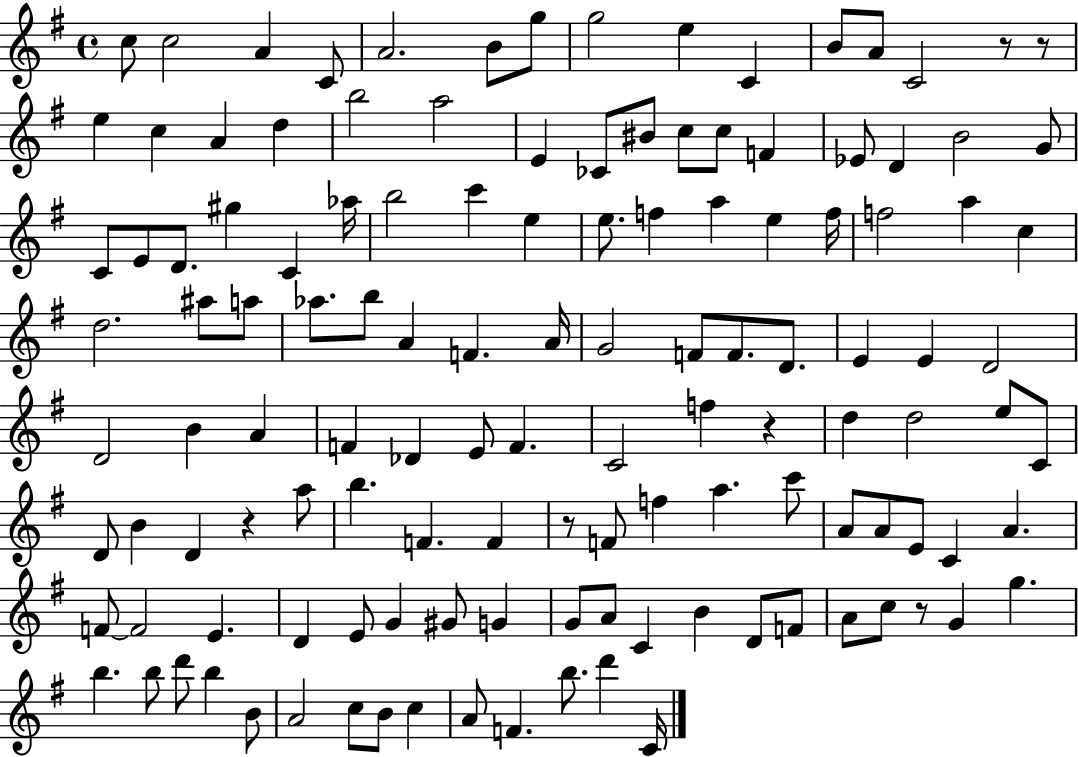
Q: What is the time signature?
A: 4/4